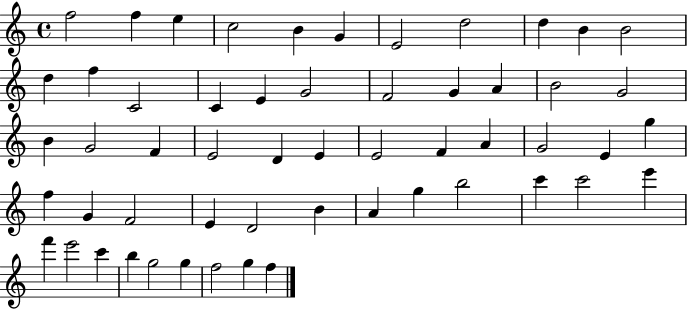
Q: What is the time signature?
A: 4/4